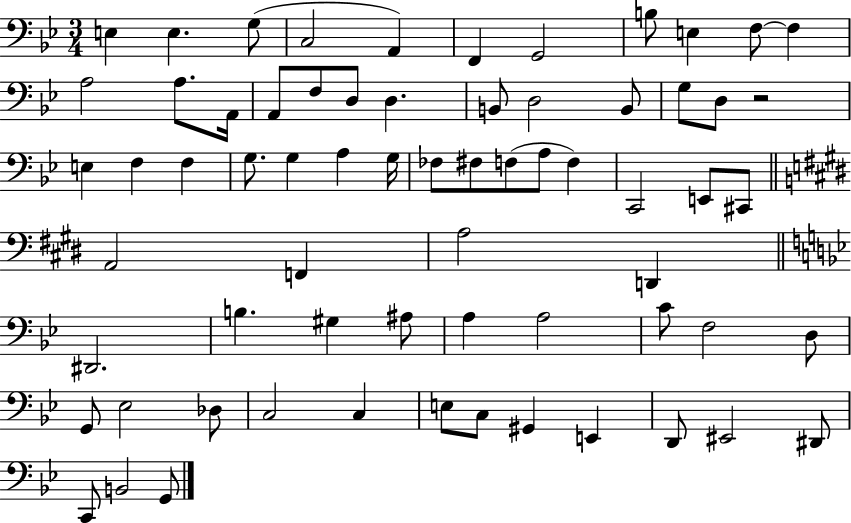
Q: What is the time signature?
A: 3/4